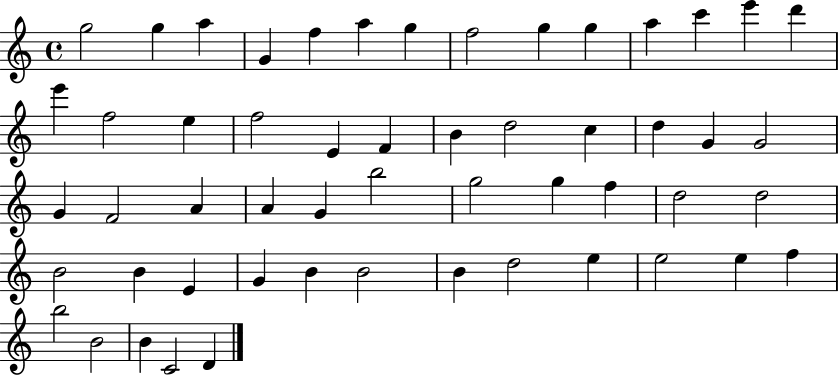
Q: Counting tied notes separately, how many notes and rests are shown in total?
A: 54